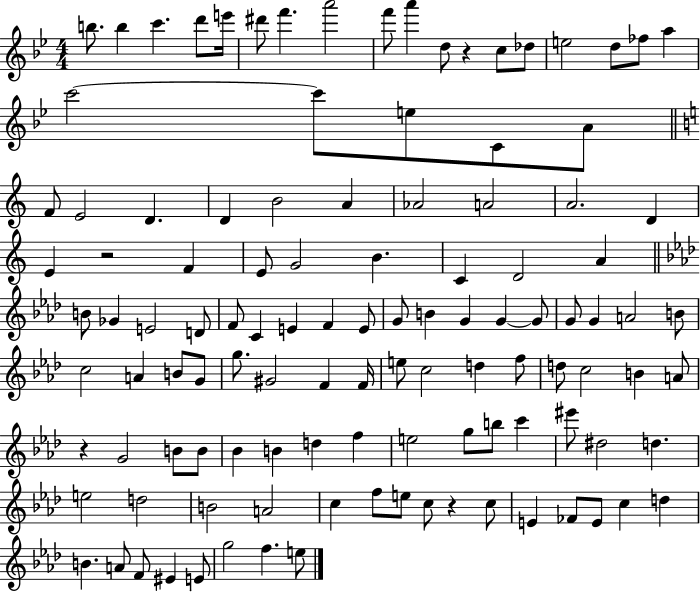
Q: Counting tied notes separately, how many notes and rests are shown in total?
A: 114